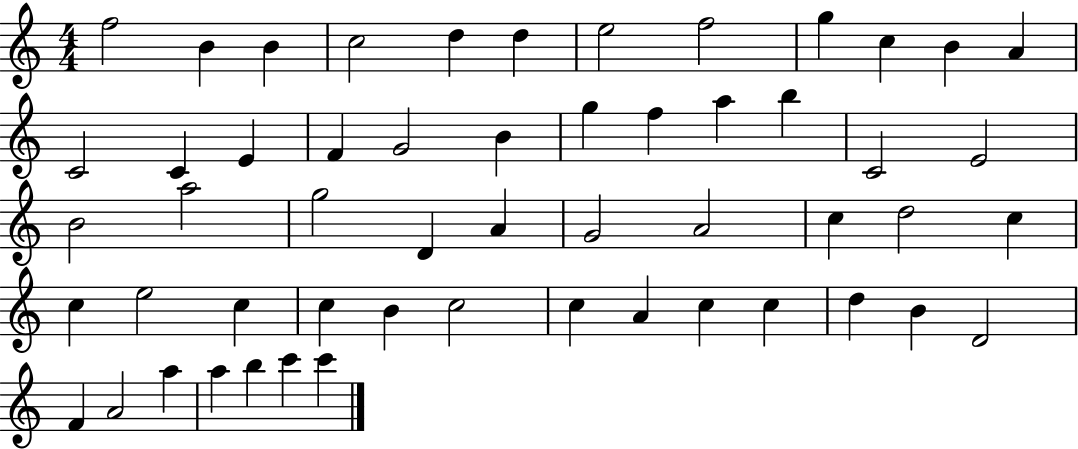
X:1
T:
M:4/4
L:1/8
K:C
f4 B2 B2 | c4 d2 d2 | e4 f4 | g2 c2 B2 A2 |
C4 C2 E2 | F2 G4 B2 | g2 f2 a2 b2 | C4 E4 |
B4 a4 | g4 D2 A2 | G4 A4 | c2 d4 c2 |
c2 e4 c2 | c2 B2 c4 | c2 A2 c2 c2 | d2 B2 D4 |
F2 A4 a2 | a2 b2 c'2 c'2 |]